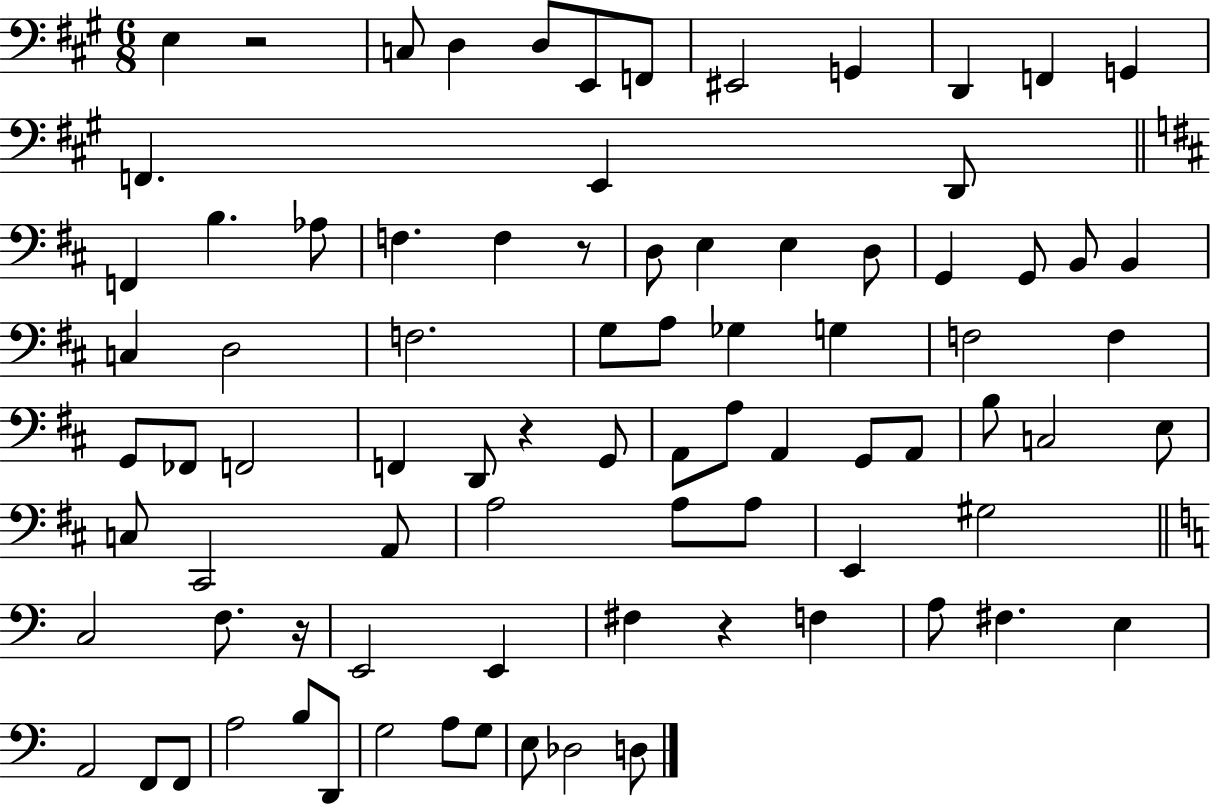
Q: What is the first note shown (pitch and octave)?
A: E3